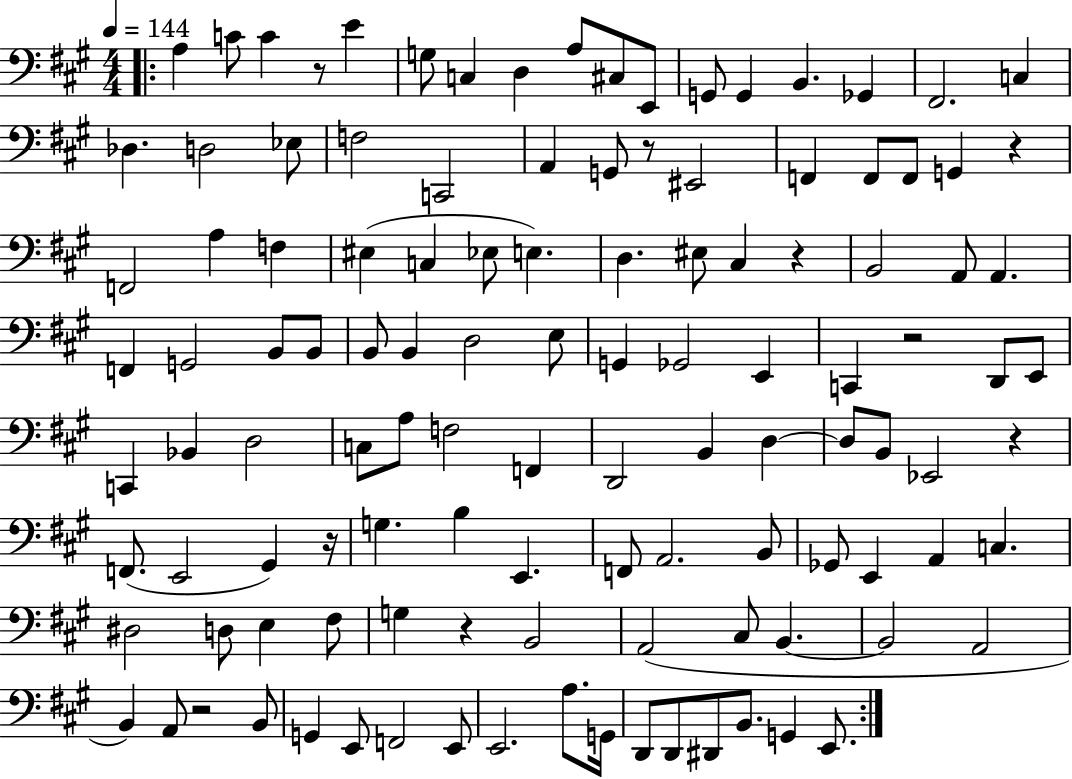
X:1
T:
M:4/4
L:1/8
Q:1/4=144
K:A clef=bass
|: A,2 =C =C2 z E2 | =G, =C,2 D,2 A, ^C, E,, | =G,, =G,,2 B,,3 _G,,2 | F,,6 =C,2 |
_D,3 =D,4 _E, | =F,4 =C,,4 | A,,2 =G,, z ^E,,4 | =F,,2 =F,, =F,, =G,,2 z2 |
=F,,4 A,2 =F,2 | (^E,2 =C,2 _E, =E,3) | D,3 ^E, C,2 z2 | B,,4 A,, A,,3 |
=F,,2 =G,,4 B,, B,, | B,, B,,2 D,4 E, | =G,,2 _G,,4 E,,2 | =C,,2 z4 D,, E,, |
=C,,2 _B,,2 D,4 | =C, A, =F,4 =F,,2 | D,,4 B,,2 D,2- | D, B,, _E,,4 z2 |
(=F,,3/2 E,,4 G,,2) z/2 | =G,3 B,2 E,,3 | =F,, A,,6 B,, | _G,, E,,2 A,,2 =C,3 |
^D,4 =D, E,2 F, | =G,2 z2 B,,4 | (A,,4 C, B,,3- | B,,4 A,,4 |
B,,2) A,, z4 B,, | =G,,2 E,, =F,,4 E,, | E,,6 A,3/2 =G,,/2 | D,, D,, ^D,, B,,3/2 =G,,2 E,,3/2 :|